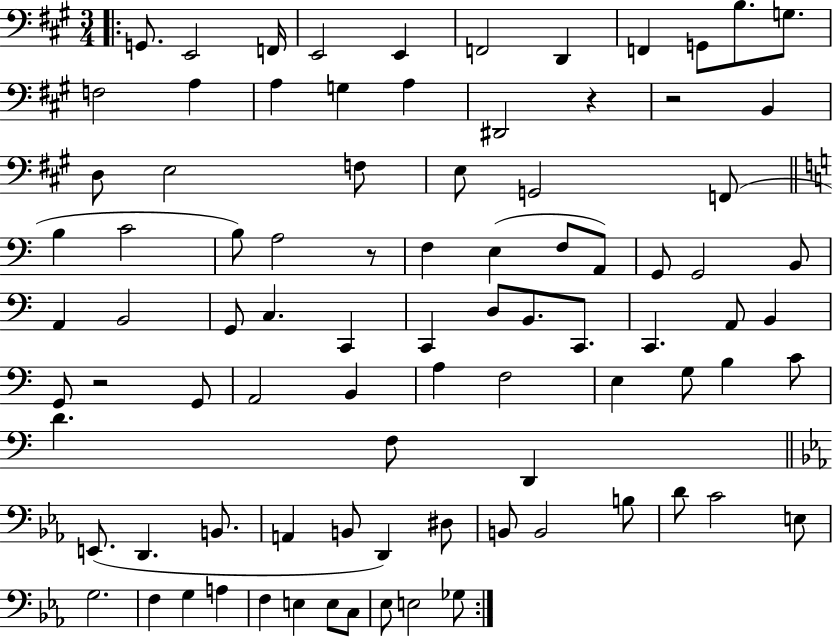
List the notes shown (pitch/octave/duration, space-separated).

G2/e. E2/h F2/s E2/h E2/q F2/h D2/q F2/q G2/e B3/e. G3/e. F3/h A3/q A3/q G3/q A3/q D#2/h R/q R/h B2/q D3/e E3/h F3/e E3/e G2/h F2/e B3/q C4/h B3/e A3/h R/e F3/q E3/q F3/e A2/e G2/e G2/h B2/e A2/q B2/h G2/e C3/q. C2/q C2/q D3/e B2/e. C2/e. C2/q. A2/e B2/q G2/e R/h G2/e A2/h B2/q A3/q F3/h E3/q G3/e B3/q C4/e D4/q. F3/e D2/q E2/e. D2/q. B2/e. A2/q B2/e D2/q D#3/e B2/e B2/h B3/e D4/e C4/h E3/e G3/h. F3/q G3/q A3/q F3/q E3/q E3/e C3/e Eb3/e E3/h Gb3/e